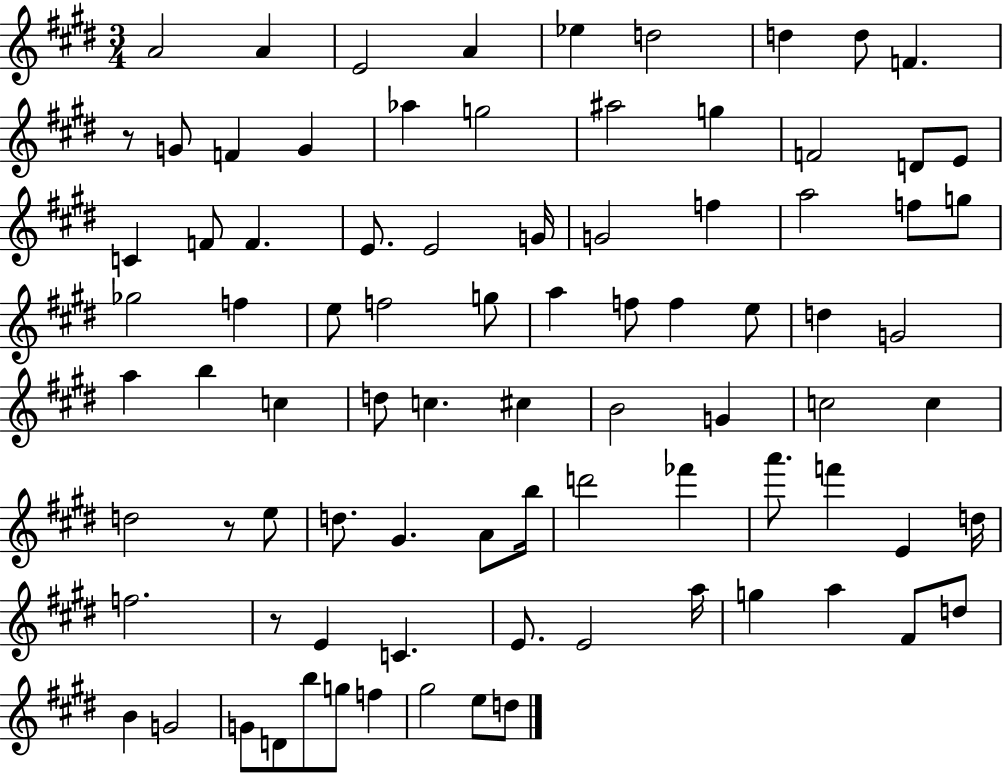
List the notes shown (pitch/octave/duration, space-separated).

A4/h A4/q E4/h A4/q Eb5/q D5/h D5/q D5/e F4/q. R/e G4/e F4/q G4/q Ab5/q G5/h A#5/h G5/q F4/h D4/e E4/e C4/q F4/e F4/q. E4/e. E4/h G4/s G4/h F5/q A5/h F5/e G5/e Gb5/h F5/q E5/e F5/h G5/e A5/q F5/e F5/q E5/e D5/q G4/h A5/q B5/q C5/q D5/e C5/q. C#5/q B4/h G4/q C5/h C5/q D5/h R/e E5/e D5/e. G#4/q. A4/e B5/s D6/h Fb6/q A6/e. F6/q E4/q D5/s F5/h. R/e E4/q C4/q. E4/e. E4/h A5/s G5/q A5/q F#4/e D5/e B4/q G4/h G4/e D4/e B5/e G5/e F5/q G#5/h E5/e D5/e